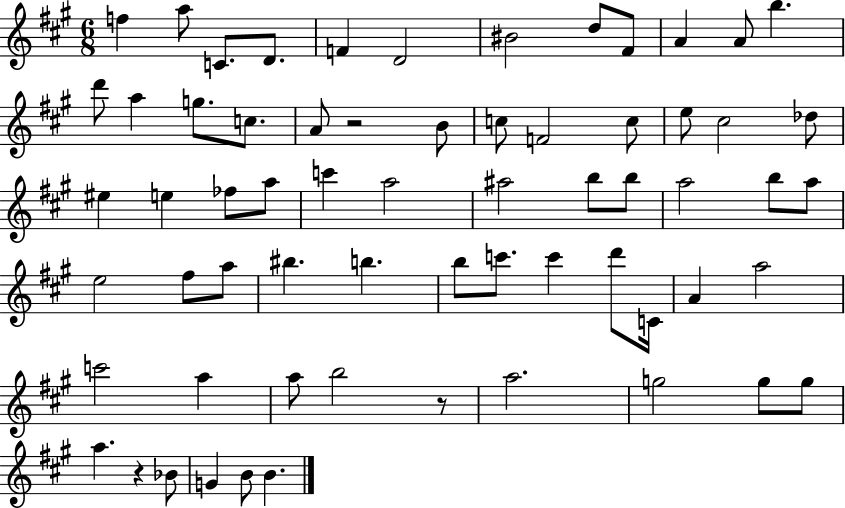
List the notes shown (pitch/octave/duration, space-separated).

F5/q A5/e C4/e. D4/e. F4/q D4/h B#4/h D5/e F#4/e A4/q A4/e B5/q. D6/e A5/q G5/e. C5/e. A4/e R/h B4/e C5/e F4/h C5/e E5/e C#5/h Db5/e E#5/q E5/q Fb5/e A5/e C6/q A5/h A#5/h B5/e B5/e A5/h B5/e A5/e E5/h F#5/e A5/e B#5/q. B5/q. B5/e C6/e. C6/q D6/e C4/s A4/q A5/h C6/h A5/q A5/e B5/h R/e A5/h. G5/h G5/e G5/e A5/q. R/q Bb4/e G4/q B4/e B4/q.